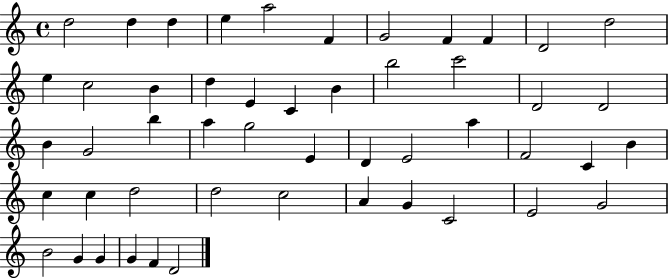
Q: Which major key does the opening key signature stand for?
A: C major